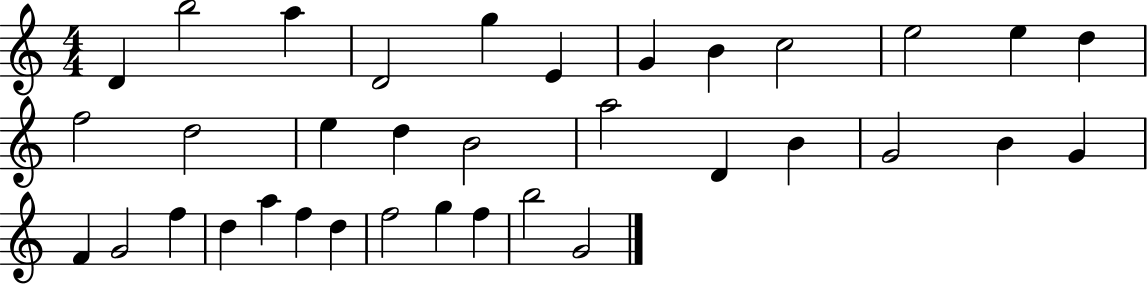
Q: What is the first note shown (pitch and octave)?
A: D4